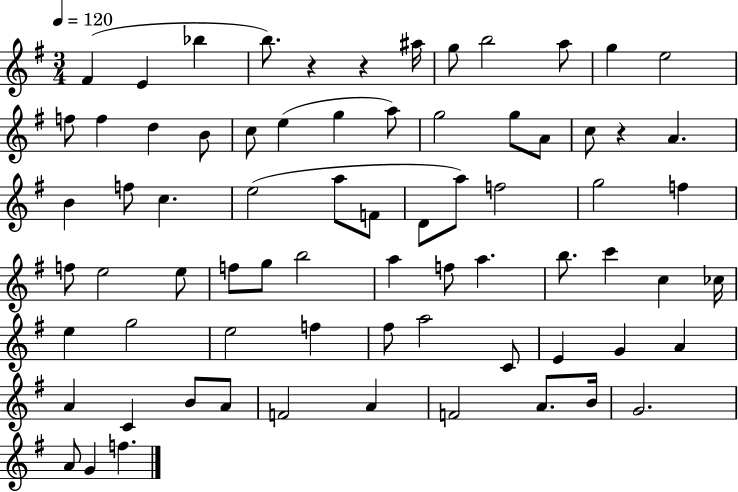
{
  \clef treble
  \numericTimeSignature
  \time 3/4
  \key g \major
  \tempo 4 = 120
  fis'4( e'4 bes''4 | b''8.) r4 r4 ais''16 | g''8 b''2 a''8 | g''4 e''2 | \break f''8 f''4 d''4 b'8 | c''8 e''4( g''4 a''8) | g''2 g''8 a'8 | c''8 r4 a'4. | \break b'4 f''8 c''4. | e''2( a''8 f'8 | d'8 a''8) f''2 | g''2 f''4 | \break f''8 e''2 e''8 | f''8 g''8 b''2 | a''4 f''8 a''4. | b''8. c'''4 c''4 ces''16 | \break e''4 g''2 | e''2 f''4 | fis''8 a''2 c'8 | e'4 g'4 a'4 | \break a'4 c'4 b'8 a'8 | f'2 a'4 | f'2 a'8. b'16 | g'2. | \break a'8 g'4 f''4. | \bar "|."
}